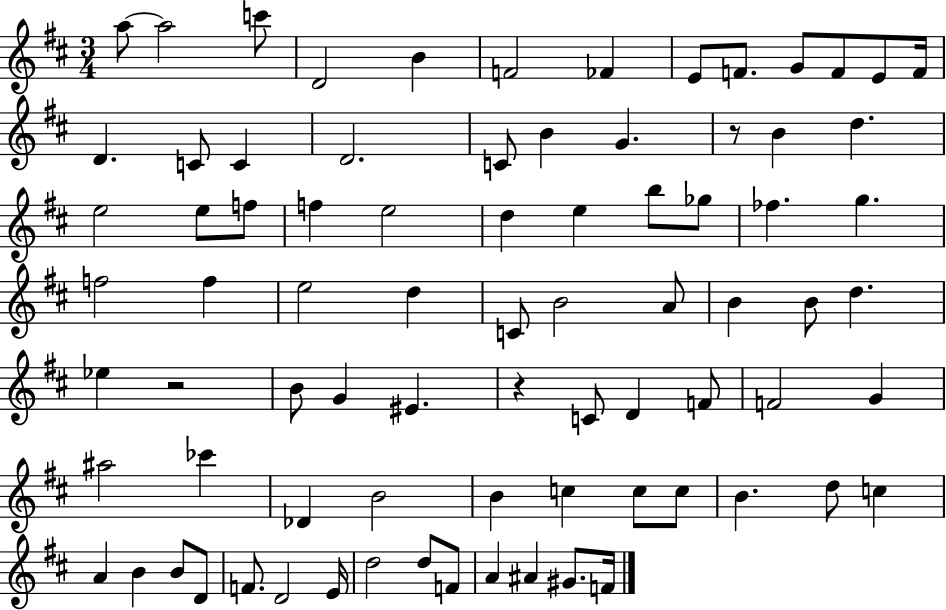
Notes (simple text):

A5/e A5/h C6/e D4/h B4/q F4/h Fb4/q E4/e F4/e. G4/e F4/e E4/e F4/s D4/q. C4/e C4/q D4/h. C4/e B4/q G4/q. R/e B4/q D5/q. E5/h E5/e F5/e F5/q E5/h D5/q E5/q B5/e Gb5/e Fb5/q. G5/q. F5/h F5/q E5/h D5/q C4/e B4/h A4/e B4/q B4/e D5/q. Eb5/q R/h B4/e G4/q E#4/q. R/q C4/e D4/q F4/e F4/h G4/q A#5/h Cb6/q Db4/q B4/h B4/q C5/q C5/e C5/e B4/q. D5/e C5/q A4/q B4/q B4/e D4/e F4/e. D4/h E4/s D5/h D5/e F4/e A4/q A#4/q G#4/e. F4/s